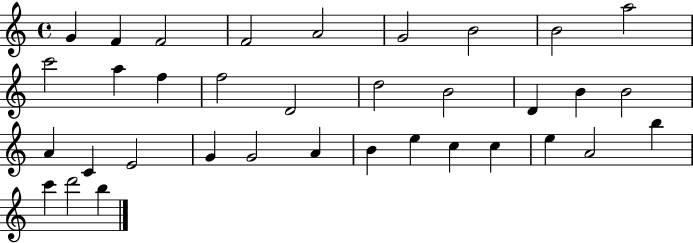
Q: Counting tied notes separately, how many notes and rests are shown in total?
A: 35